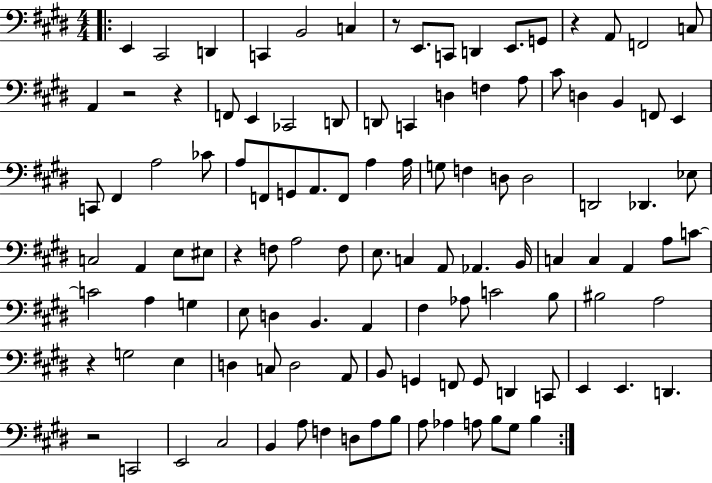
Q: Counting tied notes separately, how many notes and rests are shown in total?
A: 114